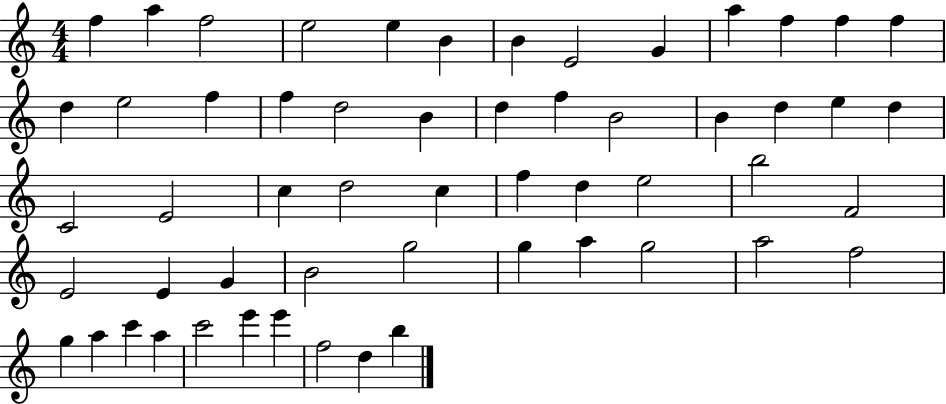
X:1
T:
M:4/4
L:1/8
K:C
f2 a2 f4 | e4 e2 B2 | B2 E4 G2 | a2 f2 f2 f2 |
d2 e4 f2 | f2 d4 B2 | d2 f2 B4 | B2 d2 e2 d2 |
C4 E4 | c2 d4 c2 | f2 d2 e4 | b4 F4 |
E4 E2 G2 | B4 g4 | g2 a2 g4 | a4 f4 |
g2 a2 c'2 a2 | c'4 e'2 e'2 | f4 d2 b2 |]